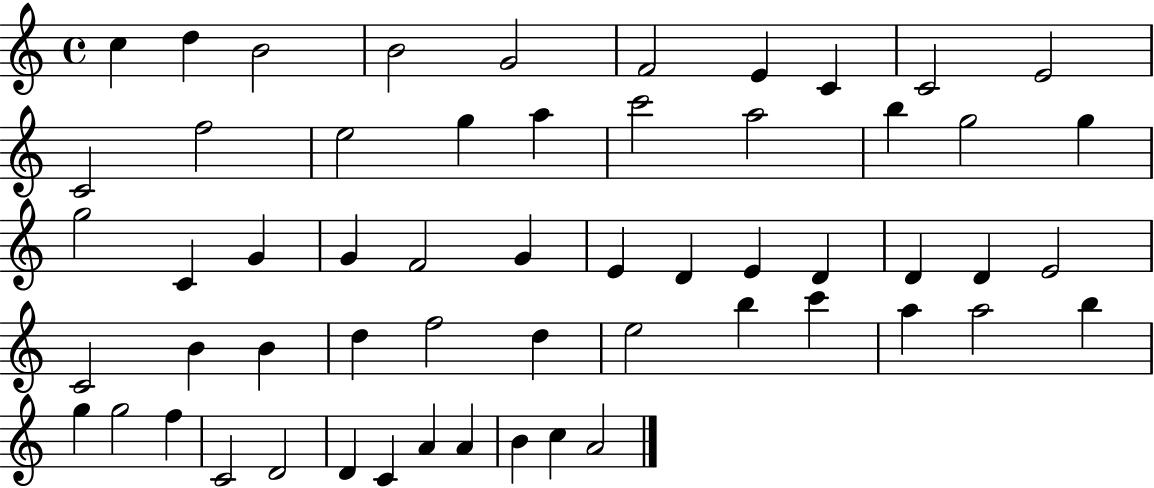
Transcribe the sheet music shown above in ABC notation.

X:1
T:
M:C
L:1/8
K:C
c2 d2 B4 | B4 G4 | F4 E2 C2 | C4 E4 |
C4 f4 | e4 g2 a2 | c'4 a4 | b2 g4 g2 |
g4 C2 G2 | G2 F4 G2 | E2 D2 E2 D2 | D2 D2 E4 |
C4 B2 B2 | d2 f4 d2 | e4 b2 c'2 | a2 a4 b2 |
g2 g4 f2 | C4 D4 | D2 C2 A2 A2 | B2 c2 A4 |]